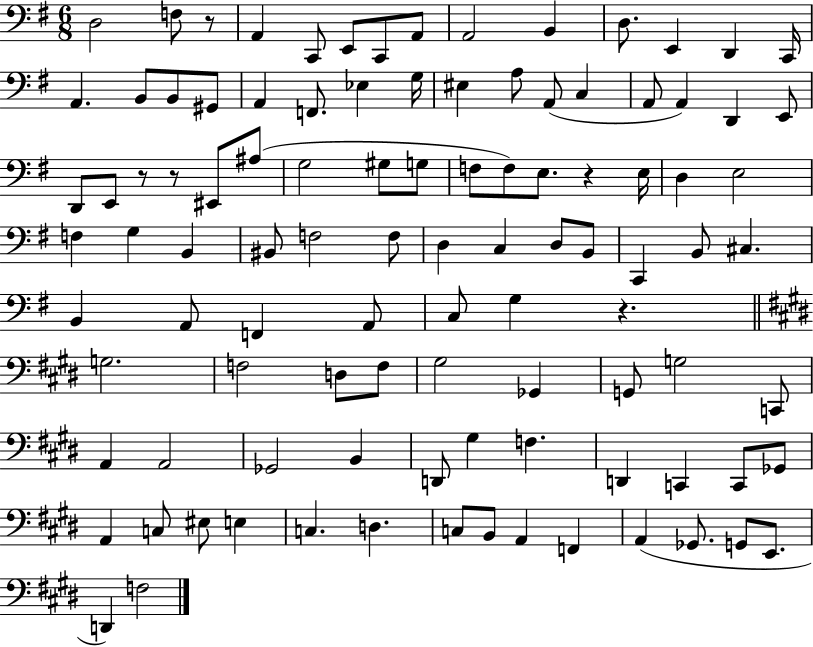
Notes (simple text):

D3/h F3/e R/e A2/q C2/e E2/e C2/e A2/e A2/h B2/q D3/e. E2/q D2/q C2/s A2/q. B2/e B2/e G#2/e A2/q F2/e. Eb3/q G3/s E#3/q A3/e A2/e C3/q A2/e A2/q D2/q E2/e D2/e E2/e R/e R/e E#2/e A#3/e G3/h G#3/e G3/e F3/e F3/e E3/e. R/q E3/s D3/q E3/h F3/q G3/q B2/q B#2/e F3/h F3/e D3/q C3/q D3/e B2/e C2/q B2/e C#3/q. B2/q A2/e F2/q A2/e C3/e G3/q R/q. G3/h. F3/h D3/e F3/e G#3/h Gb2/q G2/e G3/h C2/e A2/q A2/h Gb2/h B2/q D2/e G#3/q F3/q. D2/q C2/q C2/e Gb2/e A2/q C3/e E#3/e E3/q C3/q. D3/q. C3/e B2/e A2/q F2/q A2/q Gb2/e. G2/e E2/e. D2/q F3/h